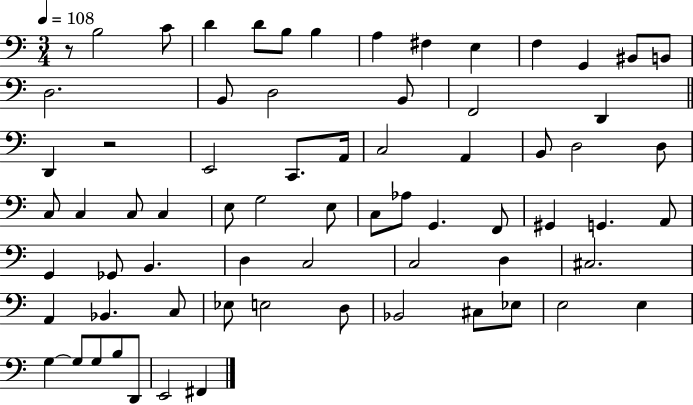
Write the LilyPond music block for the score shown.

{
  \clef bass
  \numericTimeSignature
  \time 3/4
  \key c \major
  \tempo 4 = 108
  r8 b2 c'8 | d'4 d'8 b8 b4 | a4 fis4 e4 | f4 g,4 bis,8 b,8 | \break d2. | b,8 d2 b,8 | f,2 d,4 | \bar "||" \break \key a \minor d,4 r2 | e,2 c,8. a,16 | c2 a,4 | b,8 d2 d8 | \break c8 c4 c8 c4 | e8 g2 e8 | c8 aes8 g,4. f,8 | gis,4 g,4. a,8 | \break g,4 ges,8 b,4. | d4 c2 | c2 d4 | cis2. | \break a,4 bes,4. c8 | ees8 e2 d8 | bes,2 cis8 ees8 | e2 e4 | \break g4~ g8 g8 b8 d,8 | e,2 fis,4 | \bar "|."
}